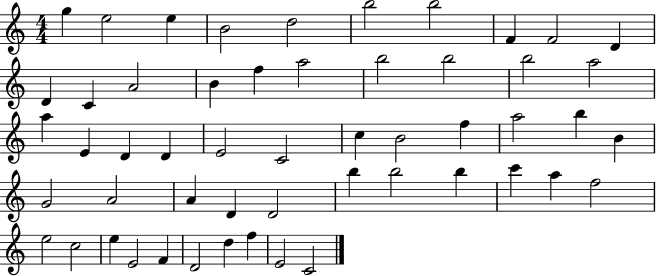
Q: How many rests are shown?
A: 0